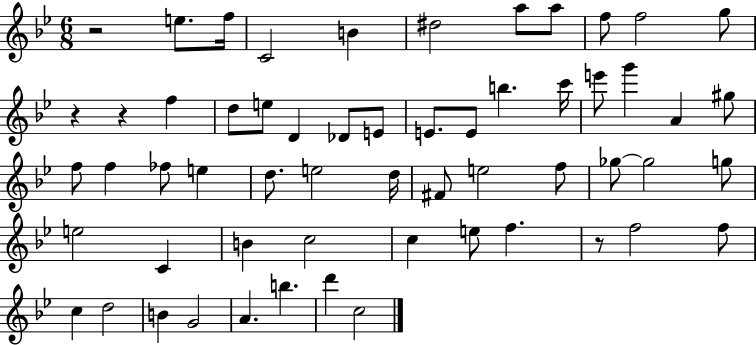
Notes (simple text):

R/h E5/e. F5/s C4/h B4/q D#5/h A5/e A5/e F5/e F5/h G5/e R/q R/q F5/q D5/e E5/e D4/q Db4/e E4/e E4/e. E4/e B5/q. C6/s E6/e G6/q A4/q G#5/e F5/e F5/q Fb5/e E5/q D5/e. E5/h D5/s F#4/e E5/h F5/e Gb5/e Gb5/h G5/e E5/h C4/q B4/q C5/h C5/q E5/e F5/q. R/e F5/h F5/e C5/q D5/h B4/q G4/h A4/q. B5/q. D6/q C5/h